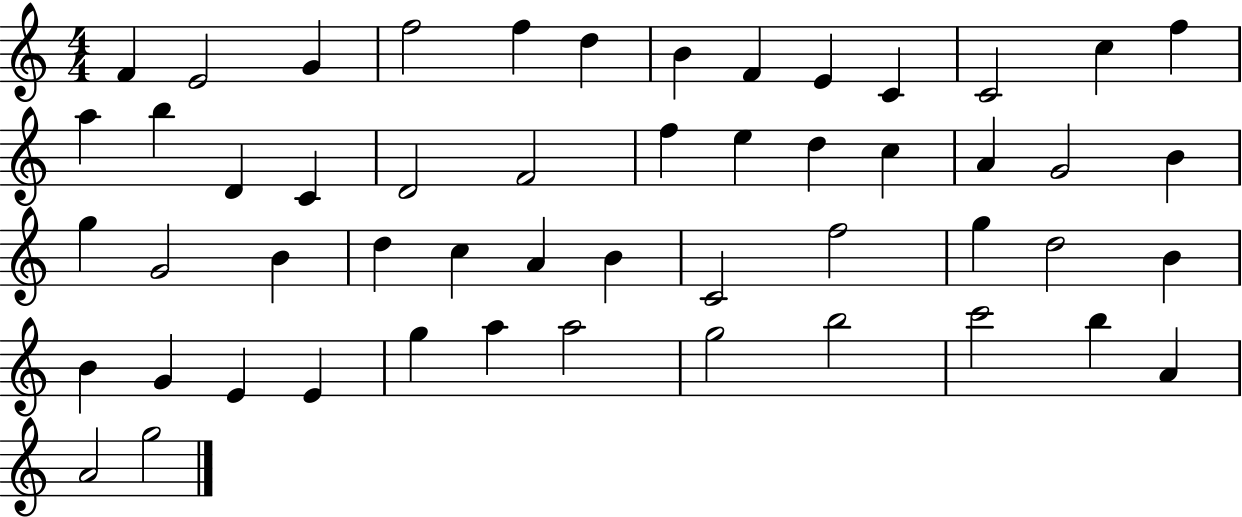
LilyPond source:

{
  \clef treble
  \numericTimeSignature
  \time 4/4
  \key c \major
  f'4 e'2 g'4 | f''2 f''4 d''4 | b'4 f'4 e'4 c'4 | c'2 c''4 f''4 | \break a''4 b''4 d'4 c'4 | d'2 f'2 | f''4 e''4 d''4 c''4 | a'4 g'2 b'4 | \break g''4 g'2 b'4 | d''4 c''4 a'4 b'4 | c'2 f''2 | g''4 d''2 b'4 | \break b'4 g'4 e'4 e'4 | g''4 a''4 a''2 | g''2 b''2 | c'''2 b''4 a'4 | \break a'2 g''2 | \bar "|."
}